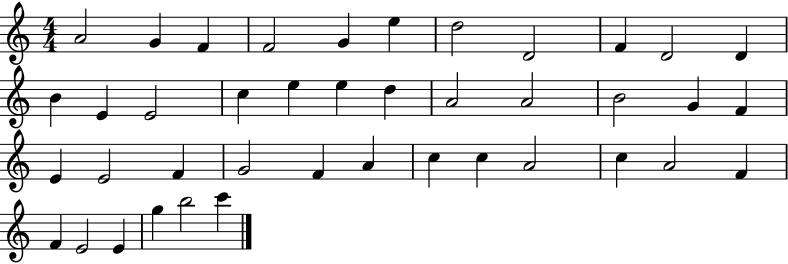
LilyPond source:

{
  \clef treble
  \numericTimeSignature
  \time 4/4
  \key c \major
  a'2 g'4 f'4 | f'2 g'4 e''4 | d''2 d'2 | f'4 d'2 d'4 | \break b'4 e'4 e'2 | c''4 e''4 e''4 d''4 | a'2 a'2 | b'2 g'4 f'4 | \break e'4 e'2 f'4 | g'2 f'4 a'4 | c''4 c''4 a'2 | c''4 a'2 f'4 | \break f'4 e'2 e'4 | g''4 b''2 c'''4 | \bar "|."
}